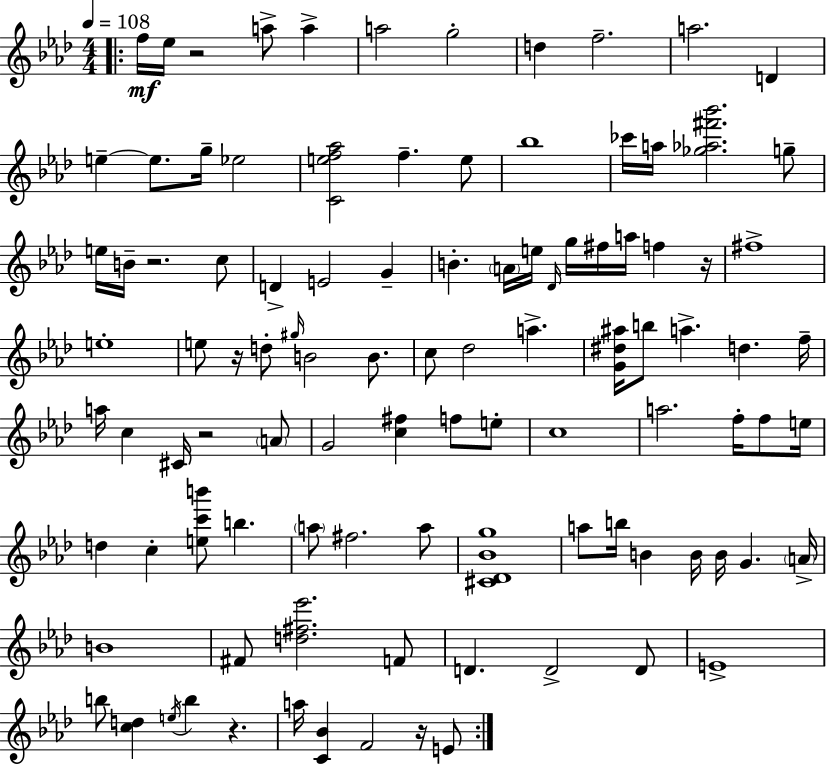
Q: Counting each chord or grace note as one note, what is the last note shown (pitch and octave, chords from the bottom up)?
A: E4